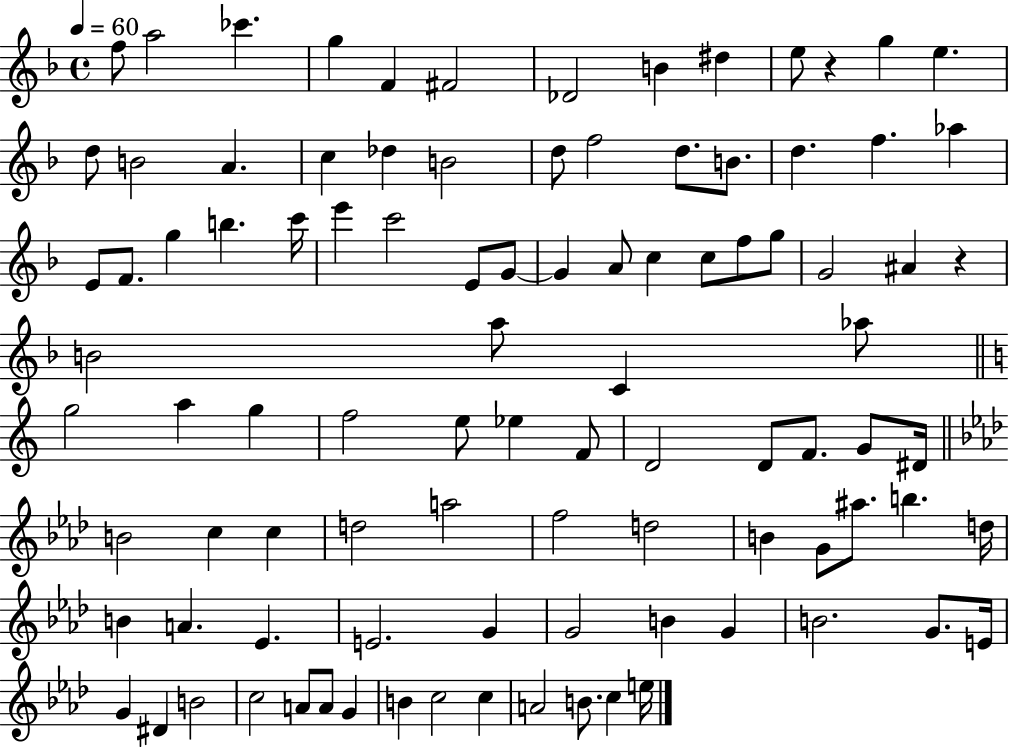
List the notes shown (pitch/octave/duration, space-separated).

F5/e A5/h Cb6/q. G5/q F4/q F#4/h Db4/h B4/q D#5/q E5/e R/q G5/q E5/q. D5/e B4/h A4/q. C5/q Db5/q B4/h D5/e F5/h D5/e. B4/e. D5/q. F5/q. Ab5/q E4/e F4/e. G5/q B5/q. C6/s E6/q C6/h E4/e G4/e G4/q A4/e C5/q C5/e F5/e G5/e G4/h A#4/q R/q B4/h A5/e C4/q Ab5/e G5/h A5/q G5/q F5/h E5/e Eb5/q F4/e D4/h D4/e F4/e. G4/e D#4/s B4/h C5/q C5/q D5/h A5/h F5/h D5/h B4/q G4/e A#5/e. B5/q. D5/s B4/q A4/q. Eb4/q. E4/h. G4/q G4/h B4/q G4/q B4/h. G4/e. E4/s G4/q D#4/q B4/h C5/h A4/e A4/e G4/q B4/q C5/h C5/q A4/h B4/e. C5/q E5/s